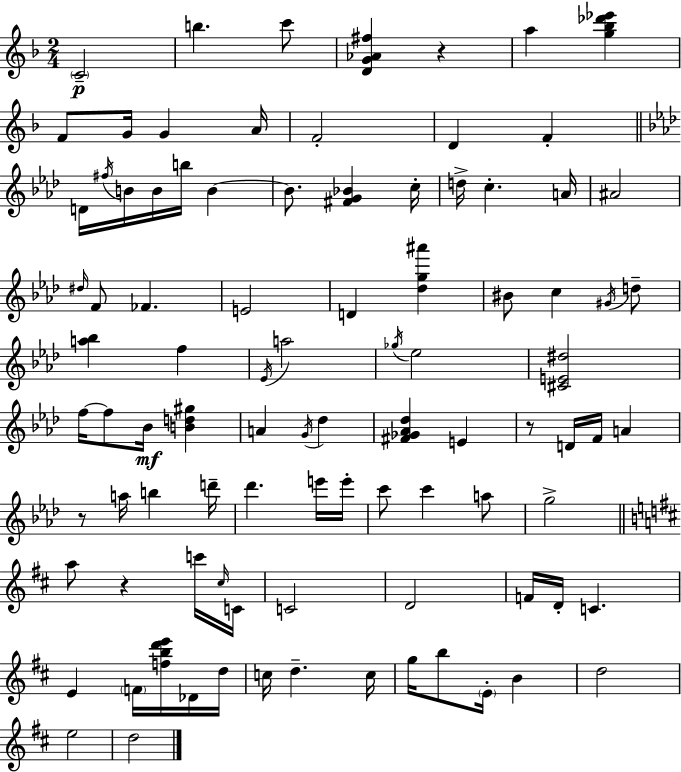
{
  \clef treble
  \numericTimeSignature
  \time 2/4
  \key f \major
  \parenthesize c'2--\p | b''4. c'''8 | <d' g' aes' fis''>4 r4 | a''4 <g'' bes'' des''' ees'''>4 | \break f'8 g'16 g'4 a'16 | f'2-. | d'4 f'4-. | \bar "||" \break \key aes \major d'16 \acciaccatura { fis''16 } b'16 b'16 b''16 b'4~ | b'8. <fis' g' bes'>4 c''16-. | d''16-> c''4.-. a'16 | ais'2 | \break \grace { dis''16 } f'8 fes'4. | e'2 | d'4 <des'' g'' ais'''>4 | bis'8 c''4 \acciaccatura { gis'16 } d''8-- | \break <a'' bes''>4 f''4 | \acciaccatura { ees'16 } a''2 | \acciaccatura { ges''16 } ees''2 | <cis' e' dis''>2 | \break f''16~ f''8 bes'16\mf <b' d'' gis''>4 | a'4 \acciaccatura { g'16 } des''4 | <fis' ges' aes' des''>4 e'4 | r8 d'16 f'16 a'4 | \break r8 a''16 b''4 d'''16-- | des'''4. e'''16 e'''16-. | c'''8 c'''4 a''8 | g''2-> | \break \bar "||" \break \key d \major a''8 r4 c'''16 \grace { cis''16 } c'16 | c'2 | d'2 | f'16 d'16-. c'4. | \break e'4 \parenthesize f'16 <f'' b'' d''' e'''>16 des'16 d''16 | c''16 d''4.-- c''16 | g''16 b''8 \parenthesize e'16-. b'4 | d''2 | \break e''2 | d''2 | \bar "|."
}